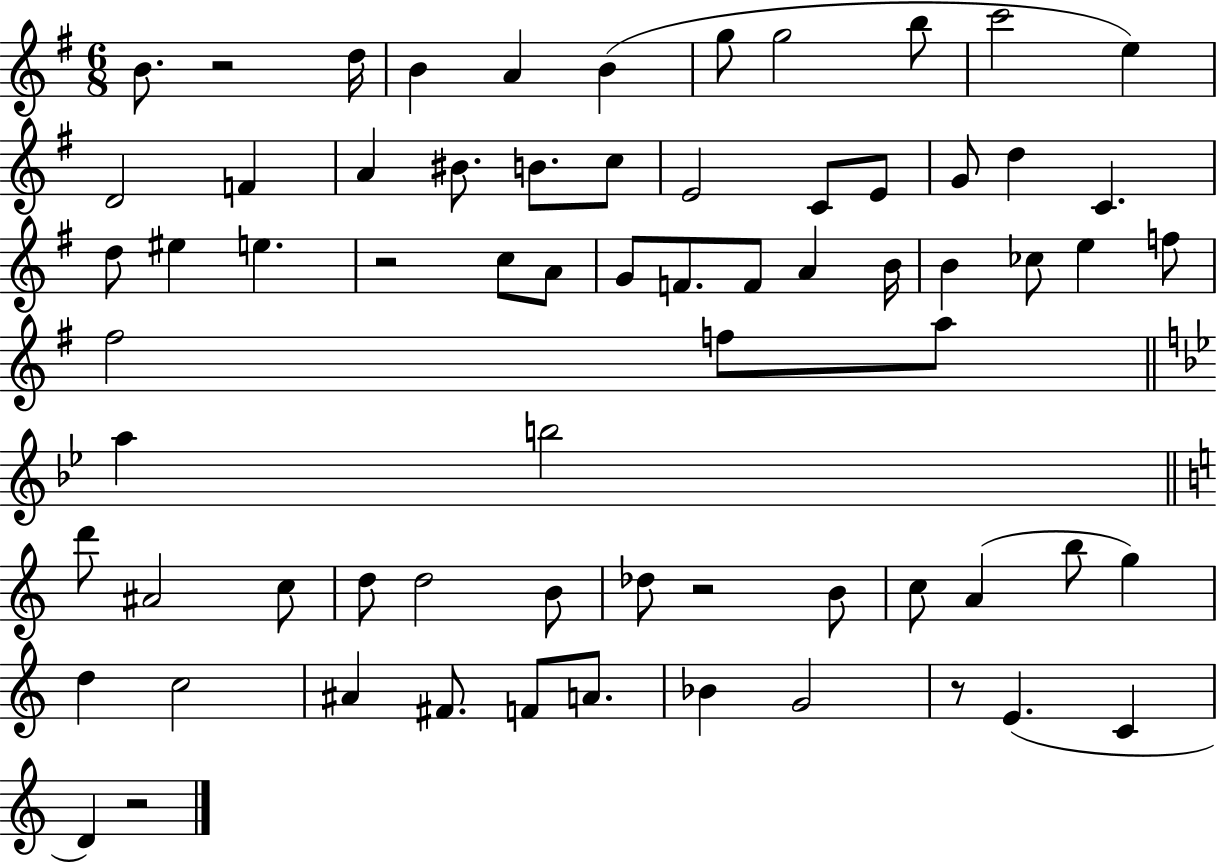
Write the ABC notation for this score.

X:1
T:
M:6/8
L:1/8
K:G
B3/2 z4 d/2 | B2 A2 (B2 | g g4 b | c'4 e2) |
D4 =F2 | A2 ^B3/2 =B3/2 c | E4 C E | G d2 C3 |
d ^e2 =e3 | z4 c A | G =F3/2 =F A2 B/2 | B2 _c e2 =f |
f4 =f a ||
K:Bb
a2 =b4 ||
K:C
d' ^A4 c | d d4 B | _d z4 B | c (A2 b g2) |
d2 c4 | ^A2 ^F3/2 =F =A3/2 | _B2 G4 | z (E3 C2 |
D2) z4 |]